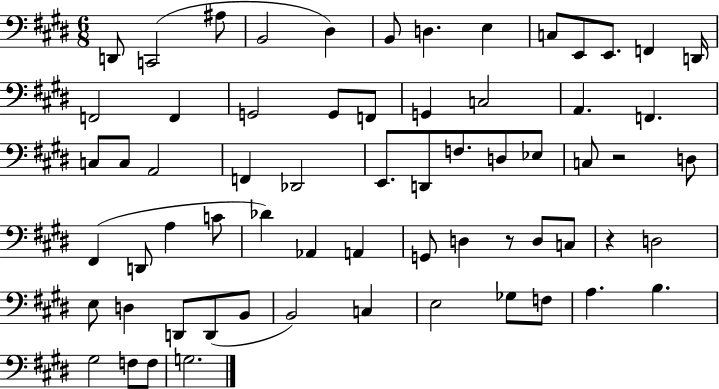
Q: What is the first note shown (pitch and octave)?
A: D2